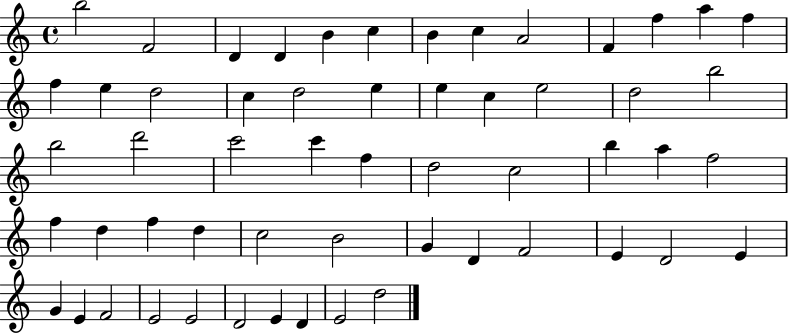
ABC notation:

X:1
T:
M:C
L:1/8
K:C
b4 F4 | D2 D2 B2 c2 | B2 c2 A4 | F2 f2 a2 f2 |
f2 e2 d4 | c2 d4 e2 | e2 c2 e4 | d4 b4 |
b4 d'4 | c'4 c'2 f2 | d4 c4 | b2 a2 f4 |
f2 d2 f2 d2 | c4 B4 | G2 D2 F4 | E2 D4 E2 |
G2 E2 F4 | E4 E4 | D4 E2 D2 | E4 d4 |]